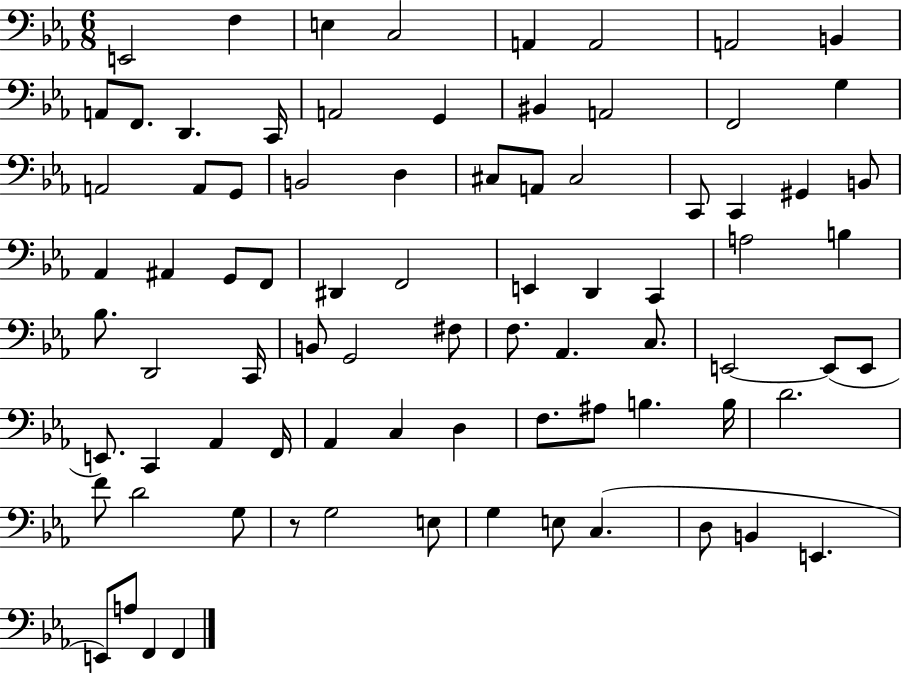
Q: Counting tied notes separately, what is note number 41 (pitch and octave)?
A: B3